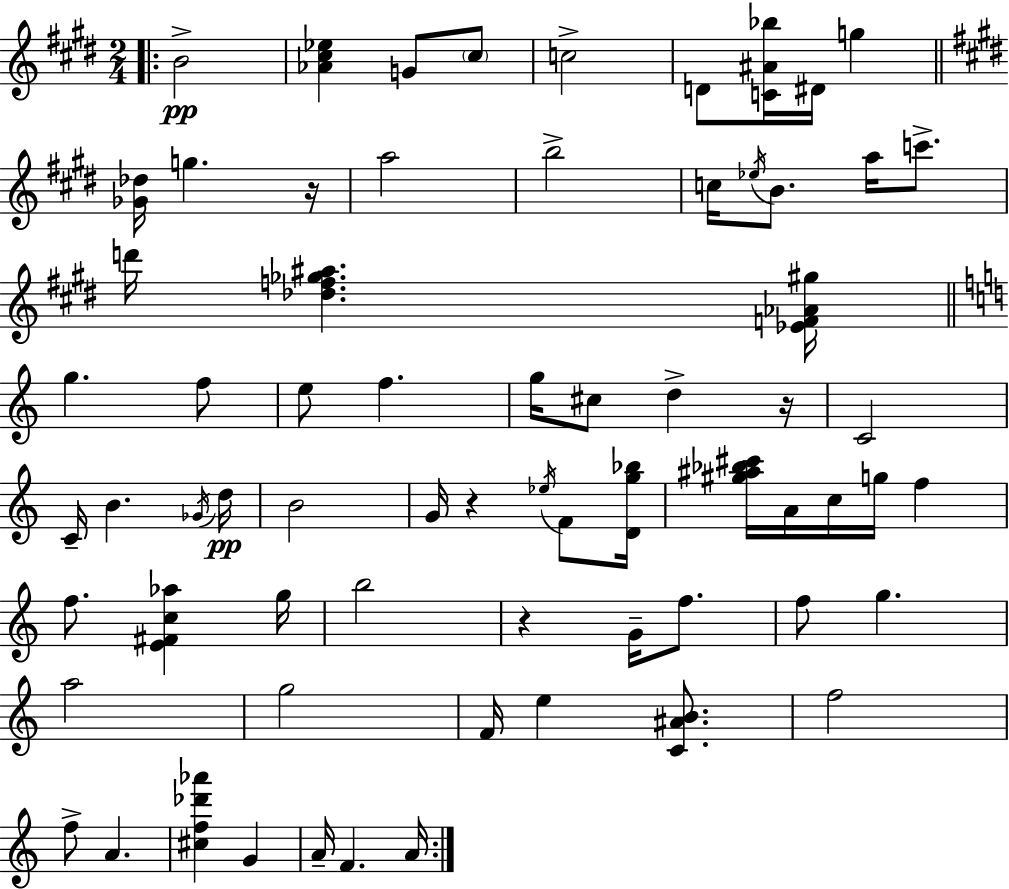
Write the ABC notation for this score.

X:1
T:
M:2/4
L:1/8
K:E
|: !pp!!accent!B4 | [_Ac_e]2 =G c | !accent!=c4 | =D [=C^A_b]/2 ^D/2 =g2 ||
K:E
[_G_d]/2 =g3 z/2 | a4 | !accent!b4 | =c/2 {/_e/2} B3/2 a/2 !accent!=c'3/2 |
=d'/2 [_d=f_g^a]3 [_E=F_A^g]/2 ||
K:Am
g3 f | e f3 | g/2 ^c !accent!d2 z/2 | C4 |
!tenuto!C/2 B3 {/_G/2} !pp!d/2 | B4 | G/2 z2 {/_e/2} F [Dg_b]/2 | [^g^a_b^c']/2 =A/2 =c/2 =g/2 f2 |
f3/2 [E^Fc_a]2 g/2 | b4 | z2 !tenuto!G/2 f3/2 | f g3 |
a4 | g4 | F/2 e2 [C^AB]3/2 | f4 |
!accent!f A3 | [^cf_d'_a']2 G2 | !tenuto!A/2 F3 A/2 :|